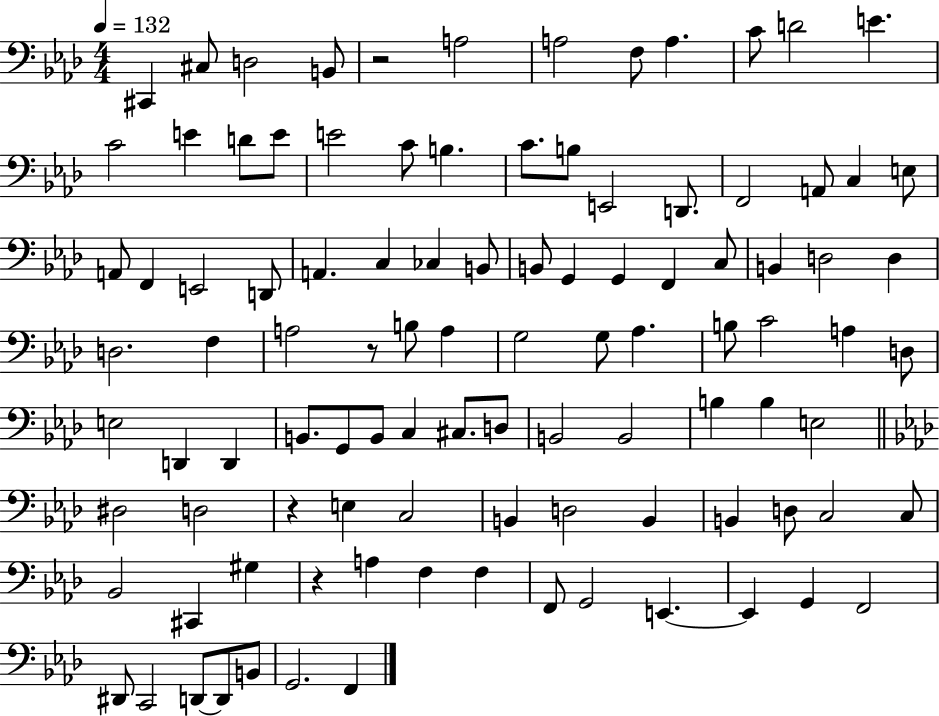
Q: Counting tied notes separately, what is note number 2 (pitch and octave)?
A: C#3